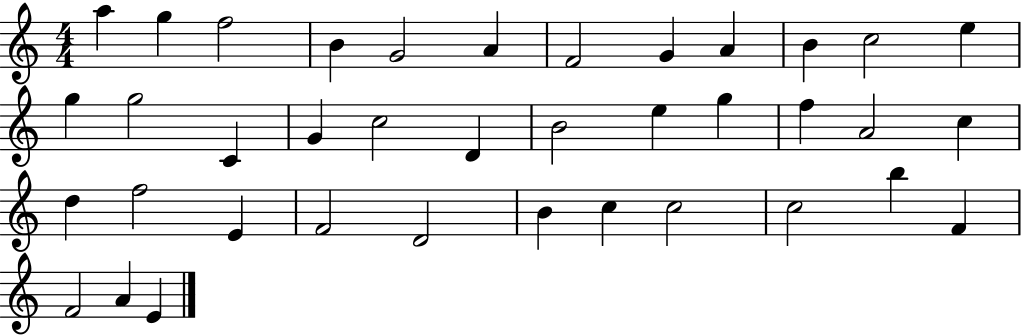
A5/q G5/q F5/h B4/q G4/h A4/q F4/h G4/q A4/q B4/q C5/h E5/q G5/q G5/h C4/q G4/q C5/h D4/q B4/h E5/q G5/q F5/q A4/h C5/q D5/q F5/h E4/q F4/h D4/h B4/q C5/q C5/h C5/h B5/q F4/q F4/h A4/q E4/q